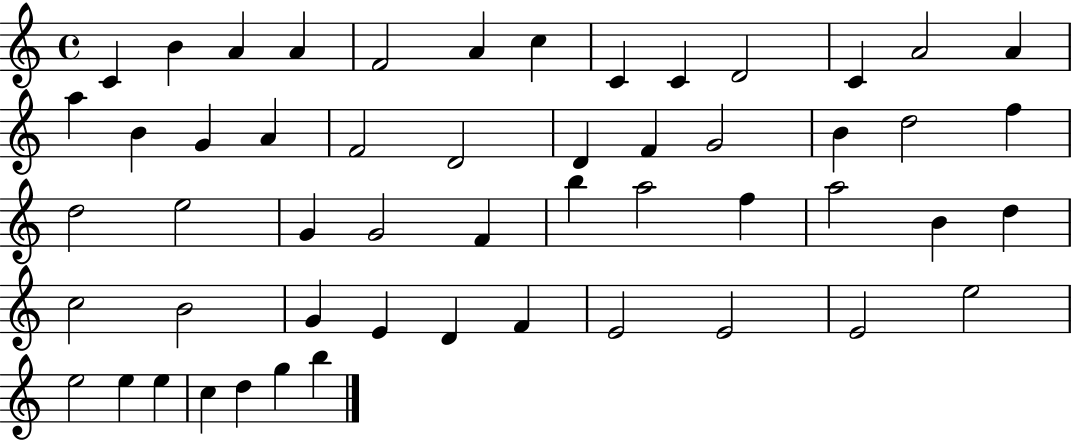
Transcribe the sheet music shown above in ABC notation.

X:1
T:
M:C
L:1/8
K:C
C2 B2 A2 A2 | F4 A2 c2 | C2 C2 D4 | C2 A4 A2 |
a2 B2 G2 A2 | F4 D4 | D2 F2 G4 | B2 d4 f2 |
d4 e4 | G2 G4 F2 | b2 a4 f2 | a4 B2 d2 |
c4 B4 | G2 E2 D2 F2 | E4 E4 | E4 e4 |
e4 e2 e2 | c2 d2 g2 b2 |]